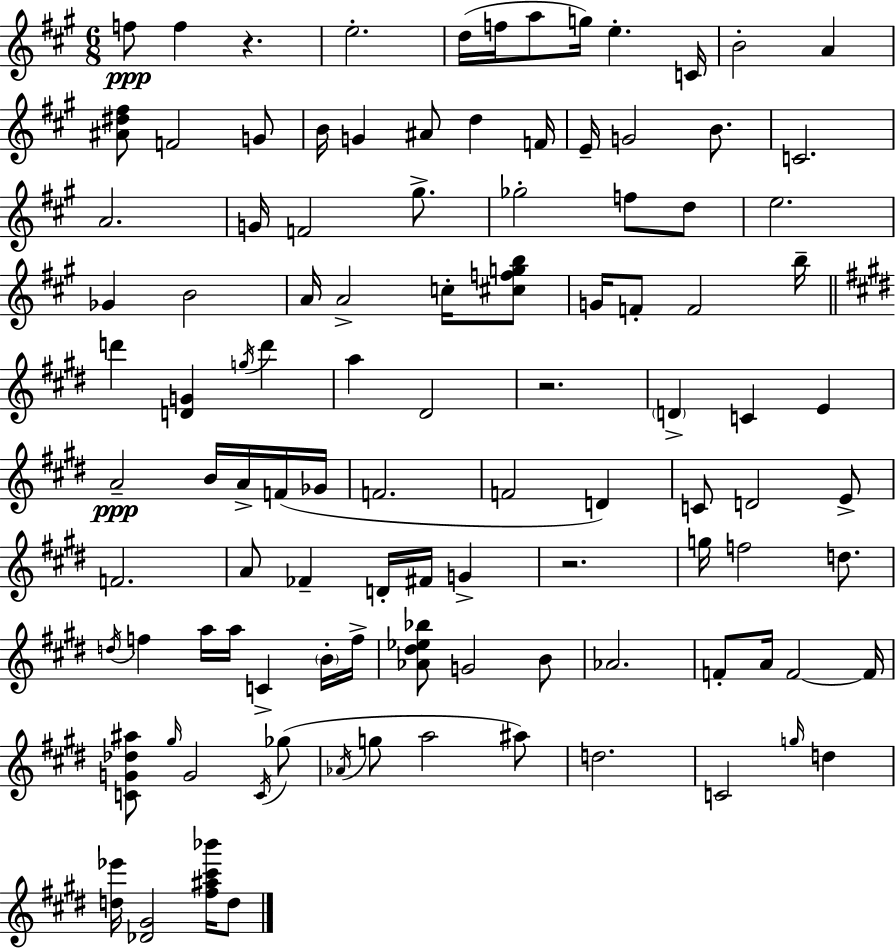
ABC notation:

X:1
T:
M:6/8
L:1/8
K:A
!ppp!=f =f2 z3 | .e6 | (d/2 =f/2 a =g/2) .e3 =C/2 | .B4 A2 |
[^A^df] =F4 =G | B/2 =G2 ^A d2 =F/2 | !tenuto!E/2 =G4 B3/2 | =C6 |
A6 | =G/2 =F4 !accent!^g3/2 | ._g4 =f d | e6 |
_G2 B4 | A/2 !accent!A4 .=c/2 [^c=f=gb] | =G/2 .=F =F4 !tenuto!b/2 ||
K:E
=d'2 [=D=G]2 {/=g/2} =d'2 | a2 D4 | z6 | !accent!=D2 =C2 E2 |
!ppp!!tenuto!A4 B/2 !accent!A/2 (=F/2 _G/2 | =F6 | =F4 =D2) | =C =D4 !accent!E |
=F6 | A !tenuto!_F2 .=D/2 ^F/2 !accent!=G2 | z6 | =g/2 =f4 =d3/2 |
{/=d/2} =f2 a/2 a/2 !accent!=C2 .B/2 !accent!=f/2 | [_Ad_e_b] =G4 =B | _A6 | .=F A/2 =F4- =F/2 |
[=C=G_d^a] {^g/2} =G4 {/=C/2} (_g | {/_A/2} =g =a4 ^a) | =d6 | =C4 {=g/2} =d2 |
[=d_e']/2 [_DG]4 [f^ac'_b']/2 =d |]